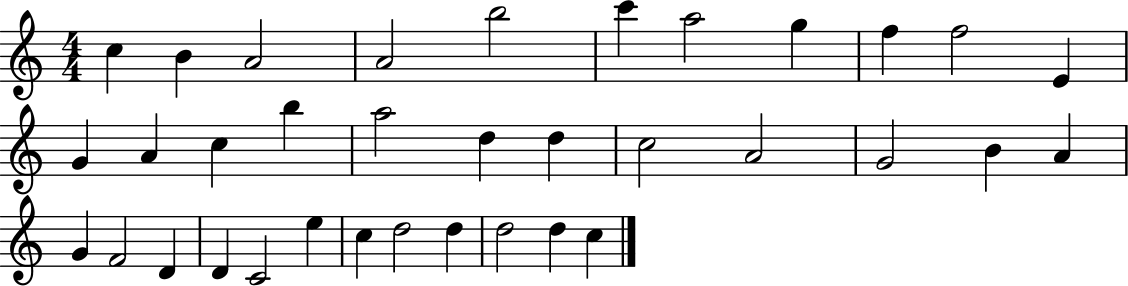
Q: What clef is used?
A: treble